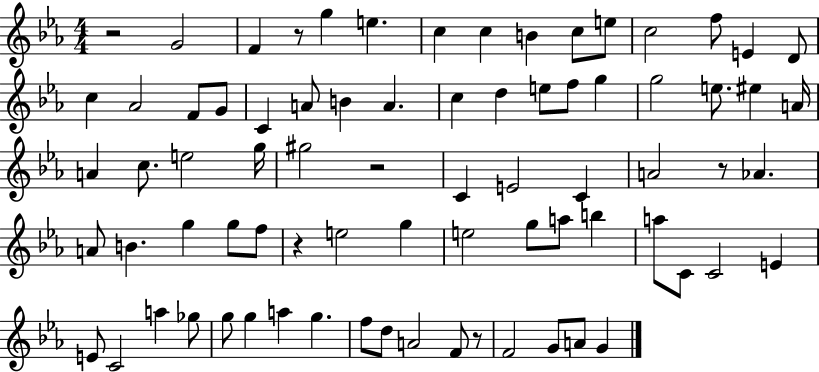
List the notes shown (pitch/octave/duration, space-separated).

R/h G4/h F4/q R/e G5/q E5/q. C5/q C5/q B4/q C5/e E5/e C5/h F5/e E4/q D4/e C5/q Ab4/h F4/e G4/e C4/q A4/e B4/q A4/q. C5/q D5/q E5/e F5/e G5/q G5/h E5/e. E#5/q A4/s A4/q C5/e. E5/h G5/s G#5/h R/h C4/q E4/h C4/q A4/h R/e Ab4/q. A4/e B4/q. G5/q G5/e F5/e R/q E5/h G5/q E5/h G5/e A5/e B5/q A5/e C4/e C4/h E4/q E4/e C4/h A5/q Gb5/e G5/e G5/q A5/q G5/q. F5/e D5/e A4/h F4/e R/e F4/h G4/e A4/e G4/q